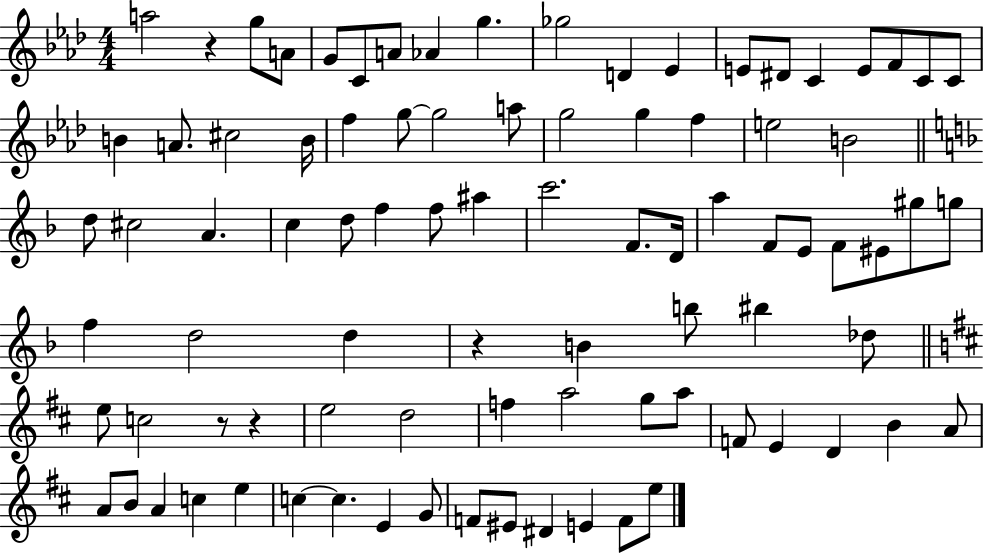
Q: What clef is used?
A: treble